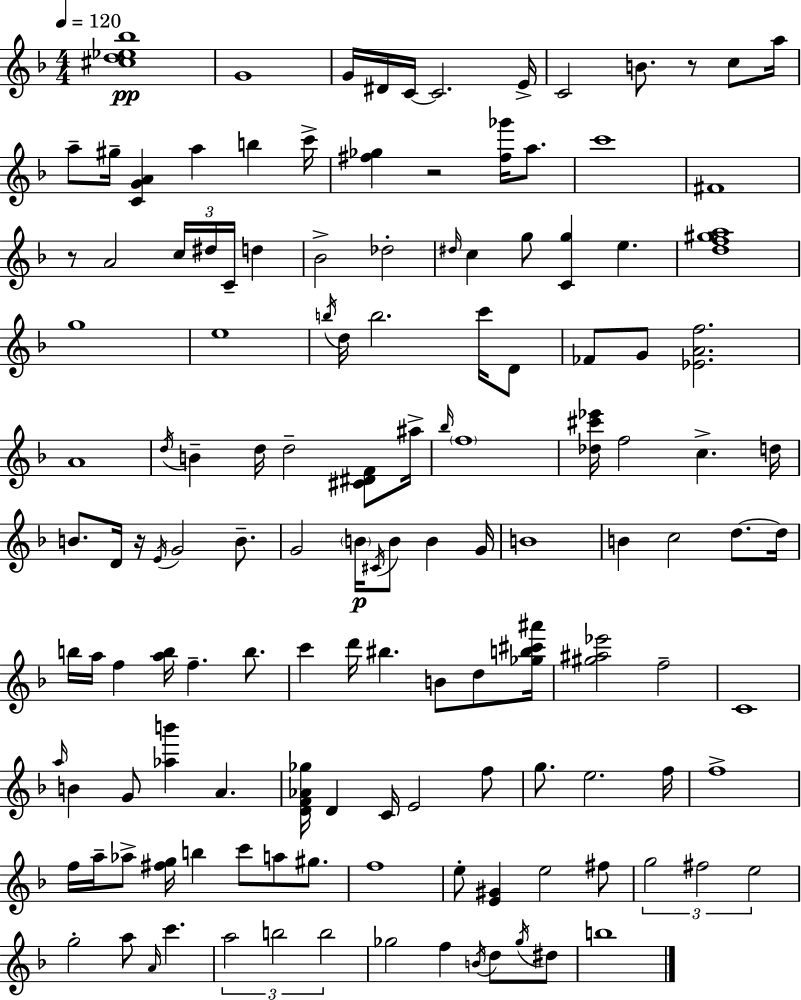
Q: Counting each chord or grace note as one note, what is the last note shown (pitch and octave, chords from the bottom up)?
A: B5